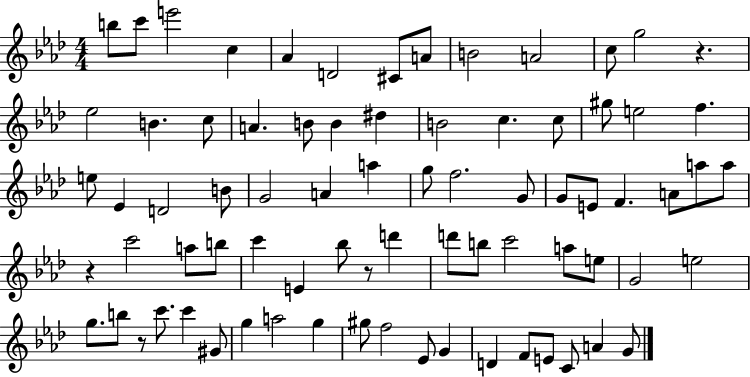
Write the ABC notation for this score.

X:1
T:
M:4/4
L:1/8
K:Ab
=b c' =e'4 c2 | A2 =D4 ^C =A | =B4 =A4 | c g4 z3 |
e4 =B3 c | =A3 =B =B2 ^d2 | =B4 c3 c | ^g =e4 f3 |
=e _E2 =D4 =B | G4 =A2 =a2 | g f6 G | G =E F3 =A =a =a |
z2 c'4 =a =b | c'2 =E2 b z =d'2 | =d' =b c'4 =a =e | G4 =e4 |
g3/2 =b z c'3/2 c'2 ^G | g2 =a4 g2 | ^g f4 E =G2 | =D2 F =E C =A2 G |]